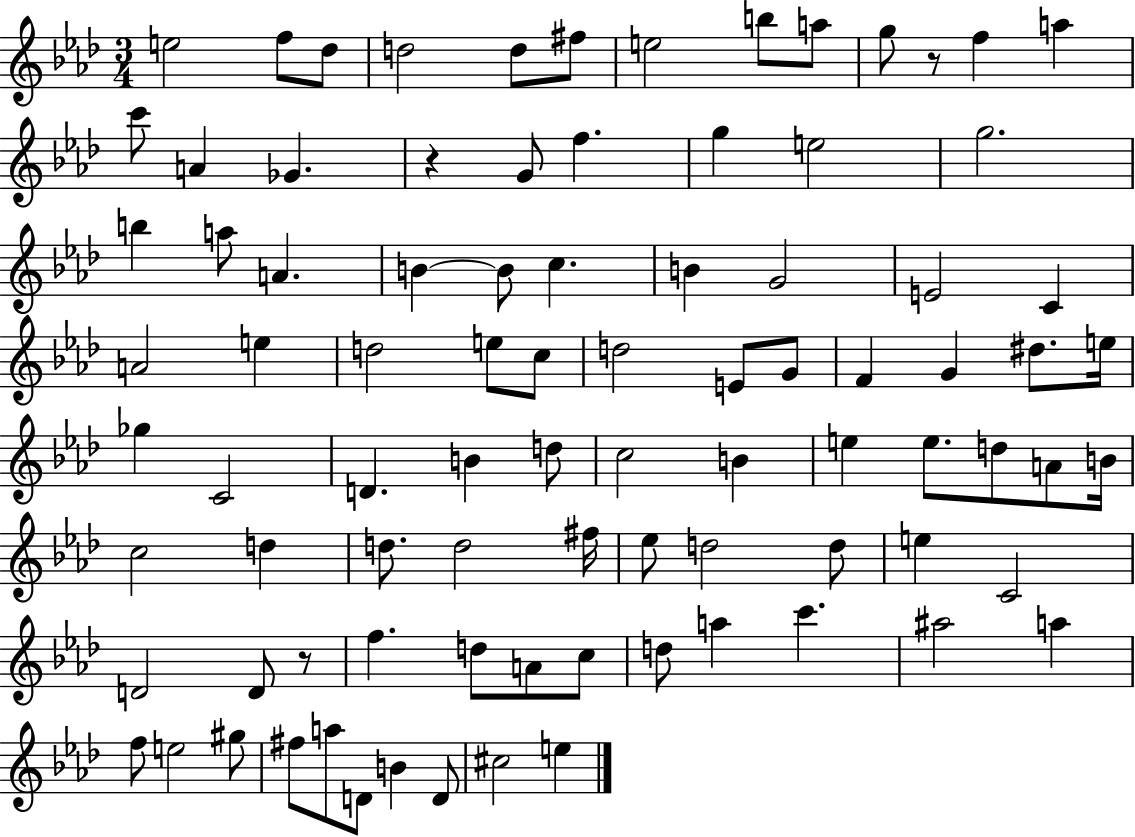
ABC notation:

X:1
T:
M:3/4
L:1/8
K:Ab
=e4 f d | =d4 =d ^f | =e4 =b =a | g z f2 =a2 |
c' =A2 _G3 | z2 G f3 | g2 =e4 | g6 |
=b2 =a =A3 | =B2- =B c3 | =B2 G4 | =E4 C2 |
=A4 =e2 | =d4 =e c | =d4 =E G | F2 G2 ^d3/2 =e/2 |
_g2 C4 | =D3 =B2 =d | c4 =B2 | =e2 =e3/2 =d =A =B/2 |
c4 =d2 | =d3/2 =d4 ^f/2 | e =d4 =d | =e2 C4 |
=D4 =D z | f3 =d =A c | =d =a2 c'3 | ^a4 =a2 |
f =e4 ^g | ^f =a =D =B2 =D | ^c4 =e2 |]